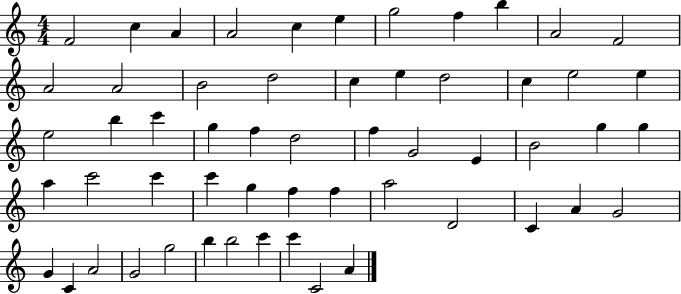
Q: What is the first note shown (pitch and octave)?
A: F4